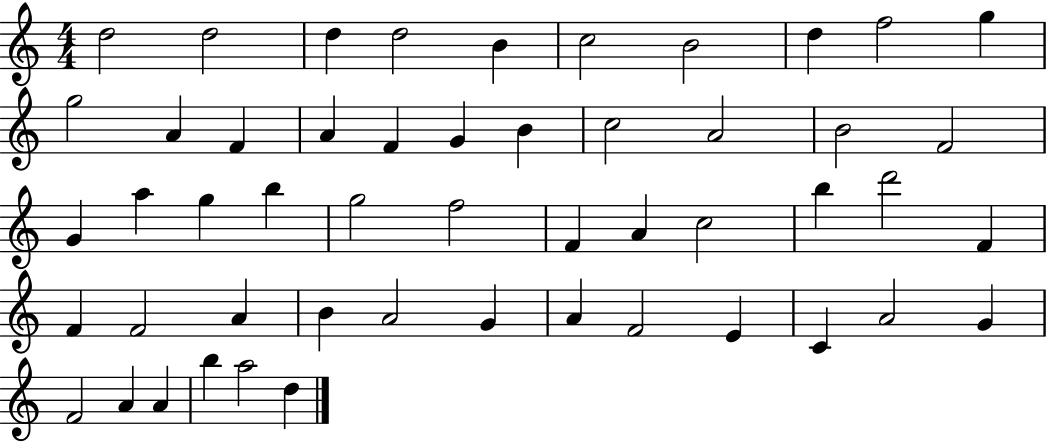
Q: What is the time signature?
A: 4/4